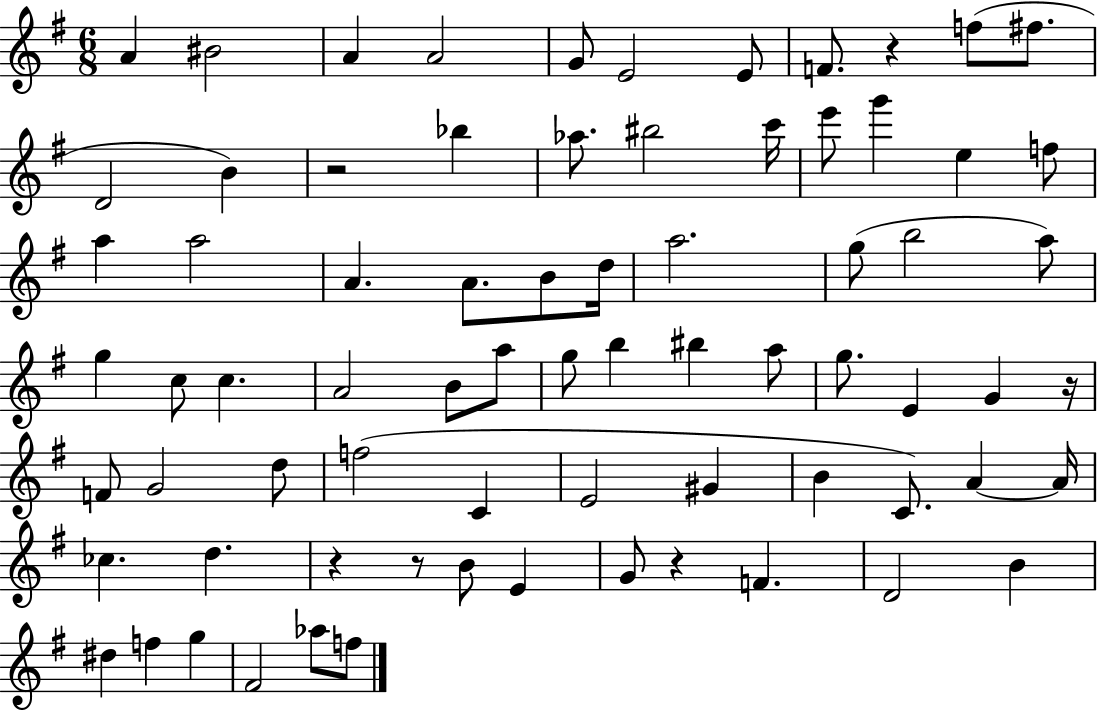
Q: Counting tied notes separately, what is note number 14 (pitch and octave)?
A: Ab5